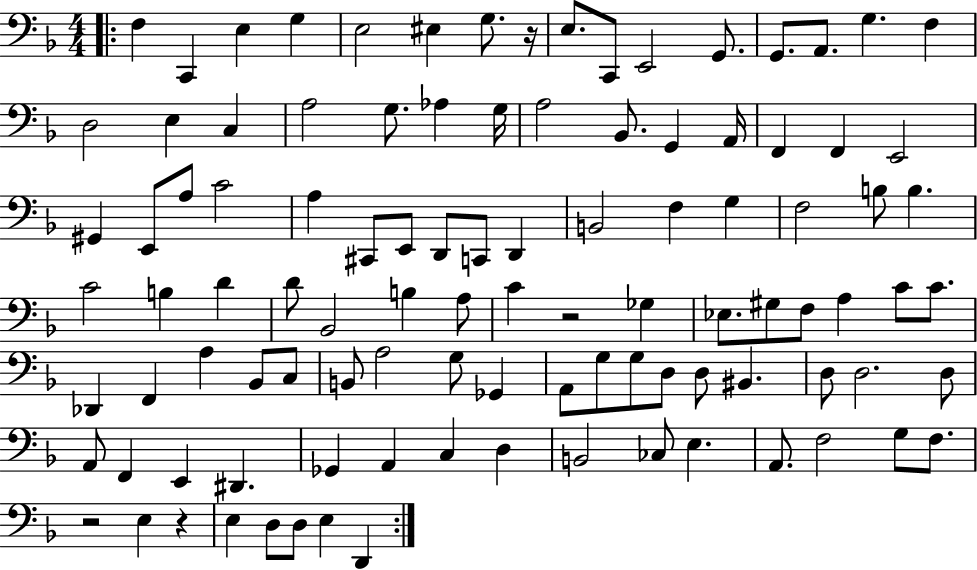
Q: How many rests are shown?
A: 4